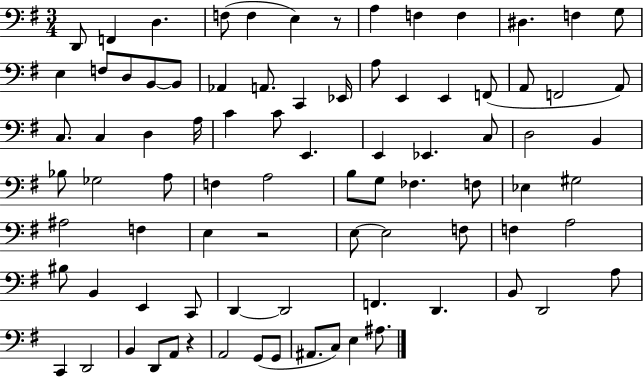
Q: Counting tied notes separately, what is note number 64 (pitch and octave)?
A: D2